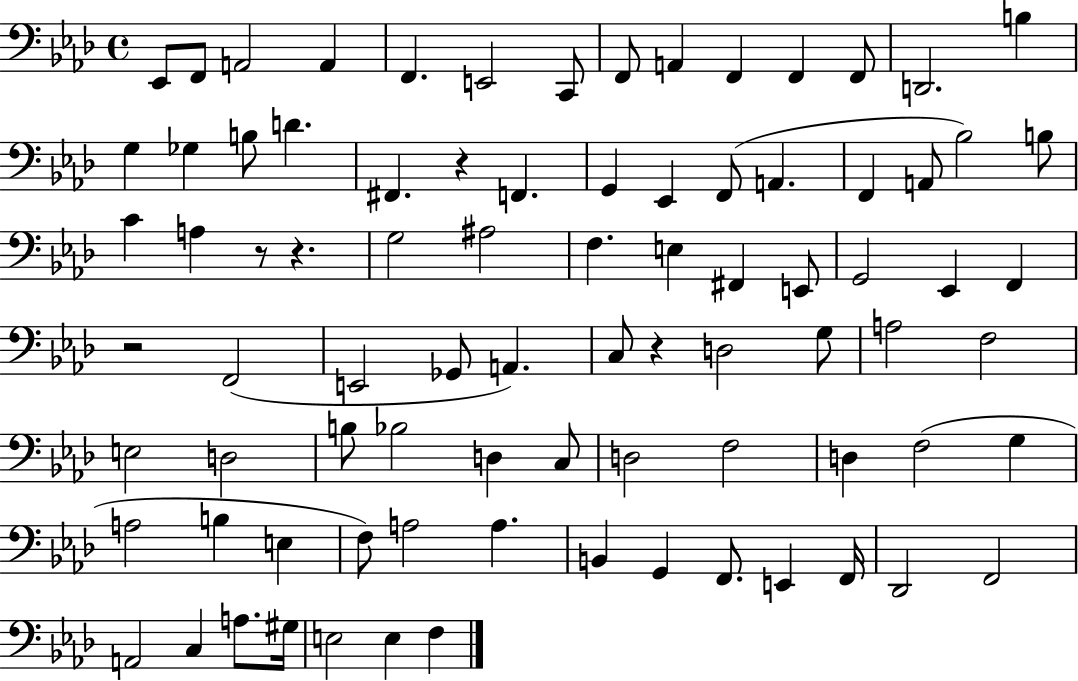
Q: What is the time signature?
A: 4/4